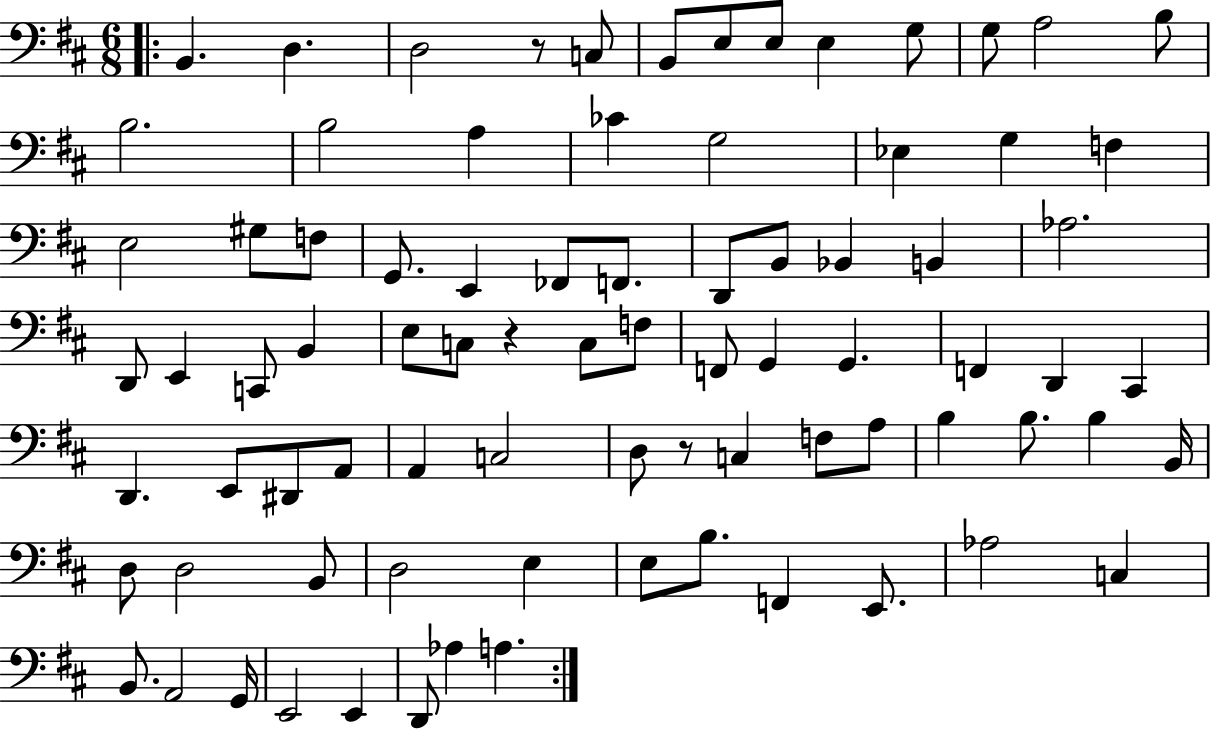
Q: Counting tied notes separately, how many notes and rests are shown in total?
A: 82